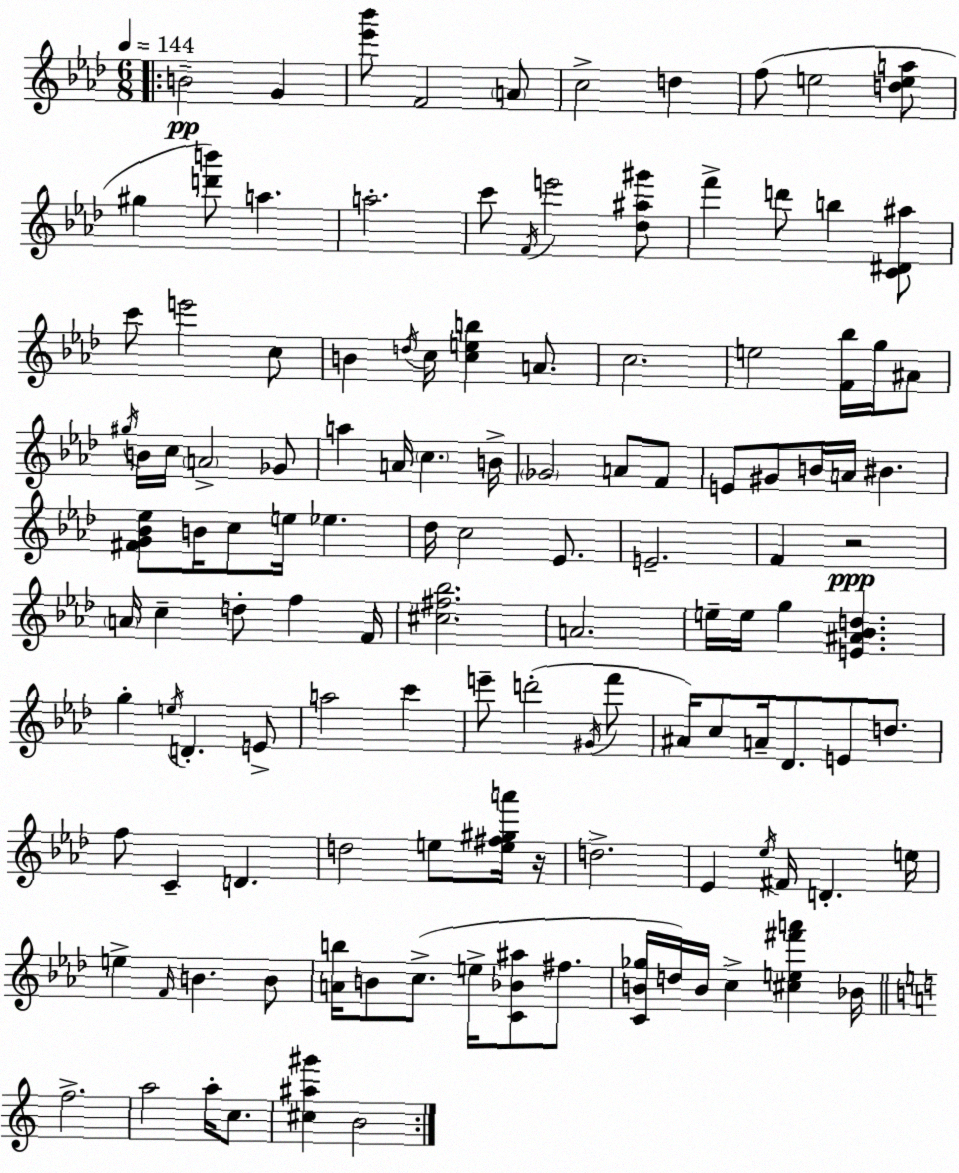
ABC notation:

X:1
T:
M:6/8
L:1/8
Q:1/4=144
K:Fm
|: !pp!!tenuto!=B4 G2 | [e'b'] F4 =A | !accent!c4 =d2 | (f =e4 [=d=e=a] |
^g2 [=d'=b']) =a3 | .=a6 | c' {/F/2} =e'4 [d^a^g'] | !accent!f'2 =d' =b2 [C^D^a] |
c' =e'4 c | =B2 {/=d/2} c/2 [c=e=b]2 =A3/2 | c6 | =e4 [Fb]/2 g/2 ^A |
{/^g/2} =B/2 c/2 !accent!=A4 _G | =a2 =A/2 c3 !accent!=B/2 | _G4 =A F | =E ^G =B/2 =A/2 ^B3 |
[^FGBe] =B/2 c =e/2 _e3 | d/2 c4 E3/2 | !tenuto!=E6 | F2 !ppp!z4 |
=A/2 !tenuto!c2 .=d f2 F/2 | [^c^fb]6 | =A6 | !tenuto!=e/2 =e/2 g2 [=E^AB=d]3 |
.g2 {/=e/2} .=D3 !accent!=E | =a4 c'2 | !tenuto!=e' (.=d'4 {/^G/2} f' | ^A/2) c !tenuto!=A/2 D3/2 =E =d3/2 |
f !tenuto!C2 =D3 | =d4 =e [=e^f^g=a']/2 z/2 | !accent!=d6 | E2 {/e/2} ^F/2 .=D3 =e/2 |
!accent!=e2 {F/2} =B3 =B | [=A=b]/2 =B (!accent!c3/2 !accent!=e/2 [C_B^a] ^f3/2 | [C=B_g]/2 =d/2) =B/2 !accent!c2 [^c=e^f'=a']2 _B/2 ||
K:C
!accent!f6 | a4 .a/2 c3/2 | [^c^a^g']2 B4 :|